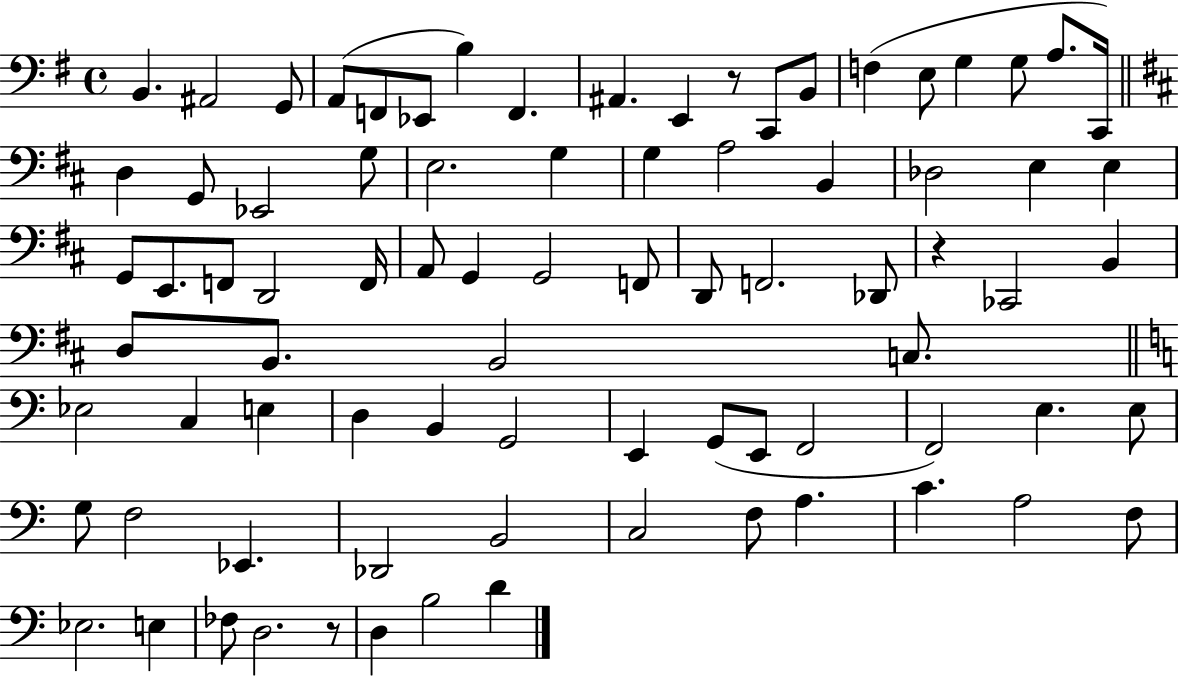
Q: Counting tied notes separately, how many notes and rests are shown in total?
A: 82